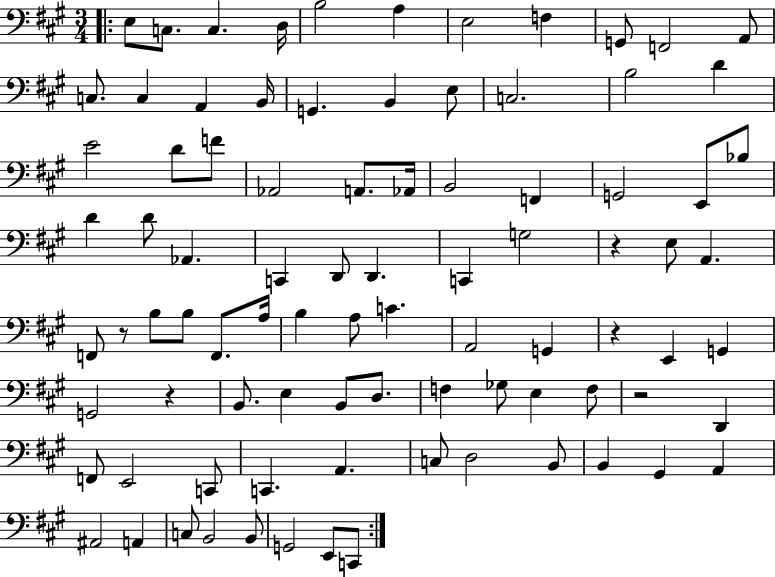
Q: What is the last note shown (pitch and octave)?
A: C2